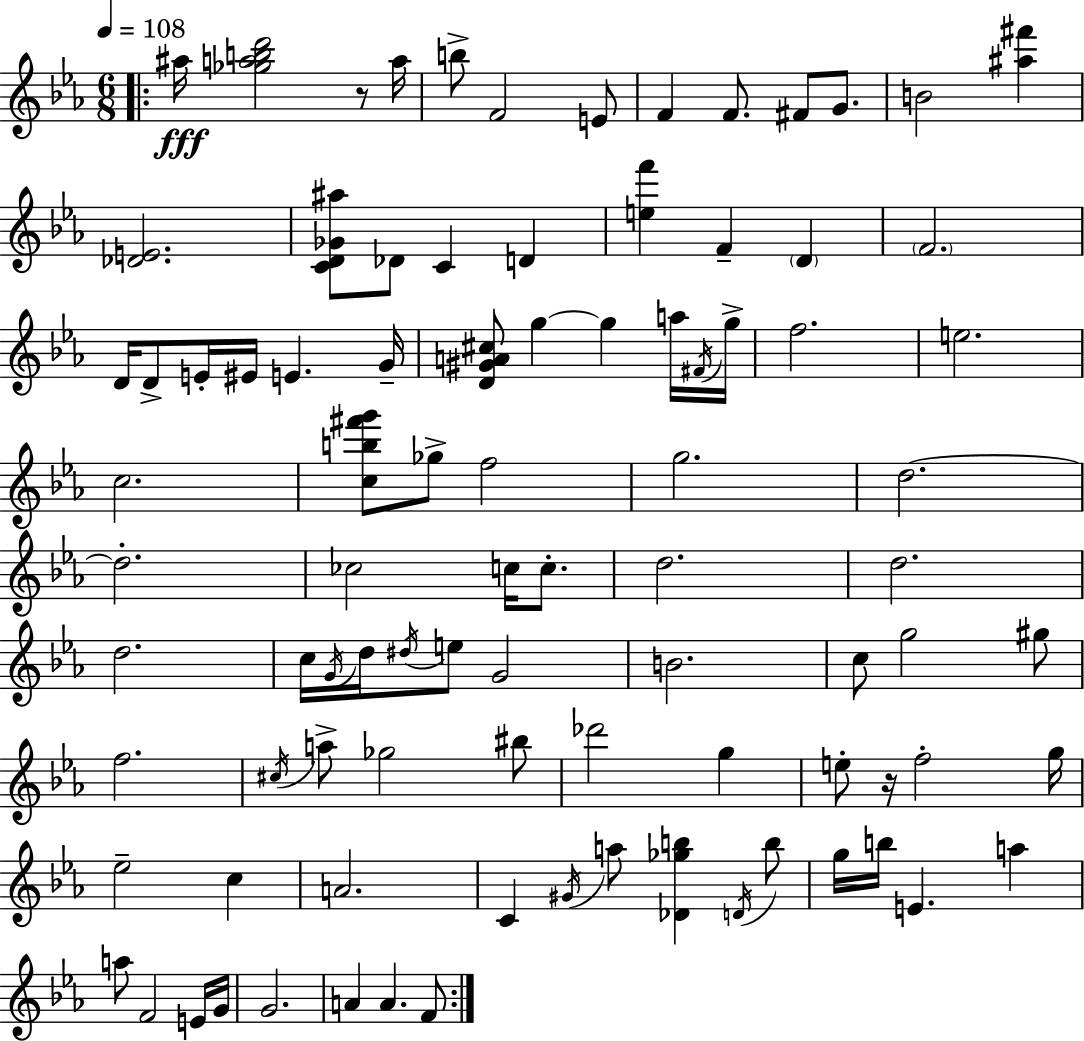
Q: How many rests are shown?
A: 2